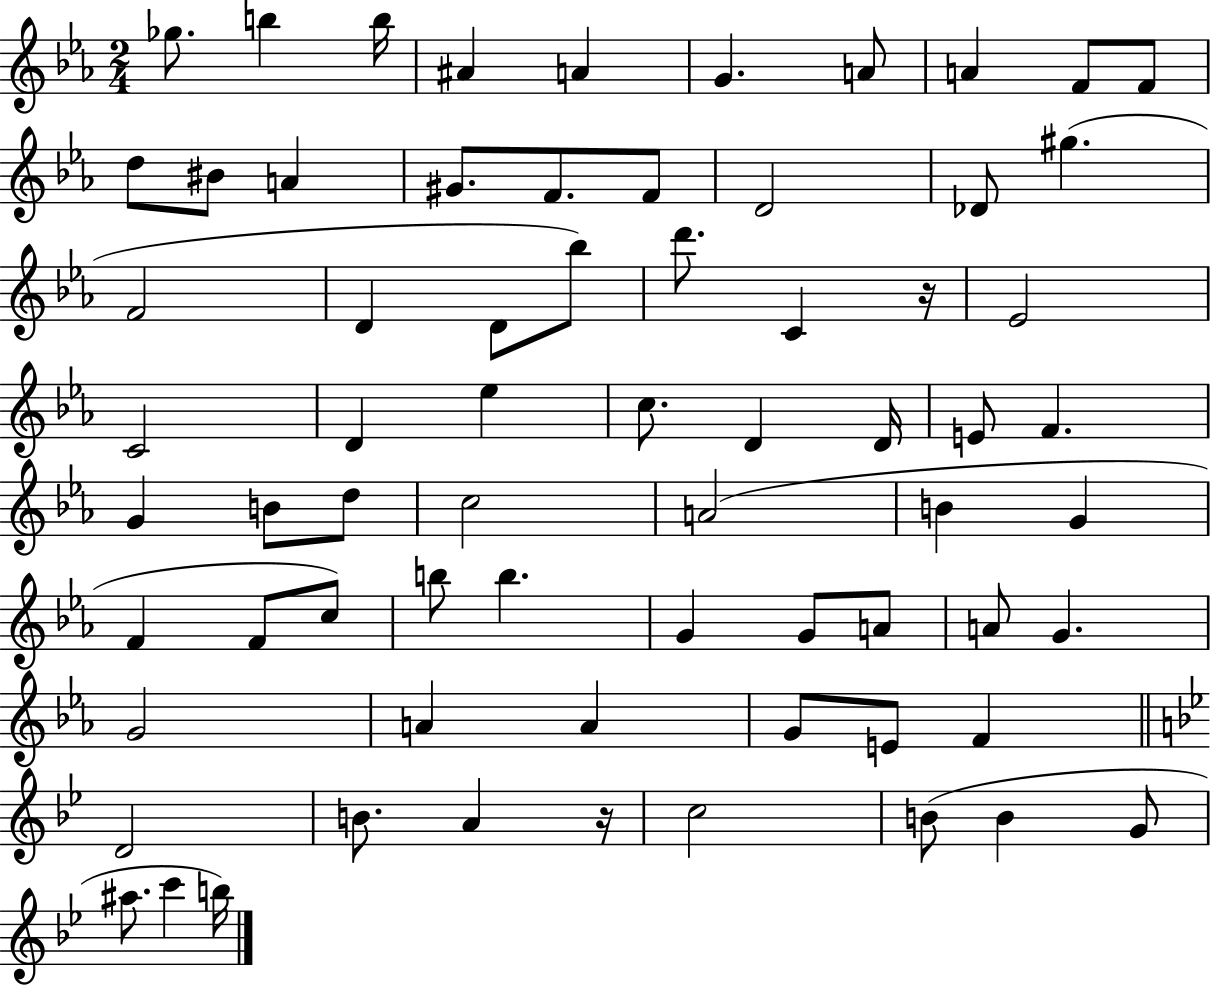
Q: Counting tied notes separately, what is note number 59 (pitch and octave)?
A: B4